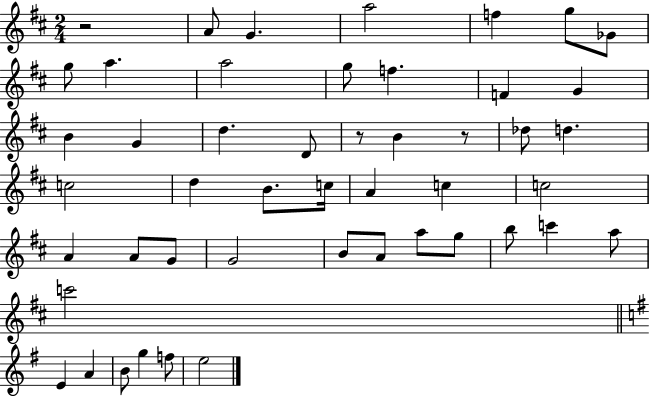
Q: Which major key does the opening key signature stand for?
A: D major